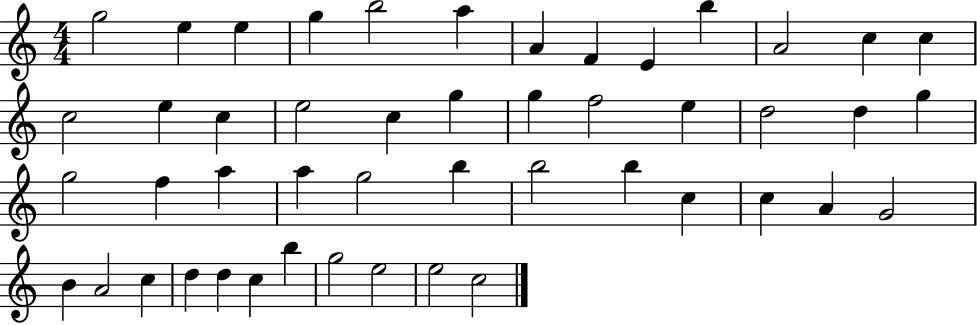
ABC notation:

X:1
T:
M:4/4
L:1/8
K:C
g4 e2 e2 | g2 b4 a2 | A2 F2 E2 b2 | A4 c2 c2 |
c4 e2 c2 | e4 c2 g2 | g2 f4 e2 | d4 d2 g2 |
g4 f2 a2 | a2 g4 b2 | b4 b2 c2 | c2 A2 G4 |
B2 A4 c2 | d2 d2 c2 b2 | g4 e4 | e4 c4 |]